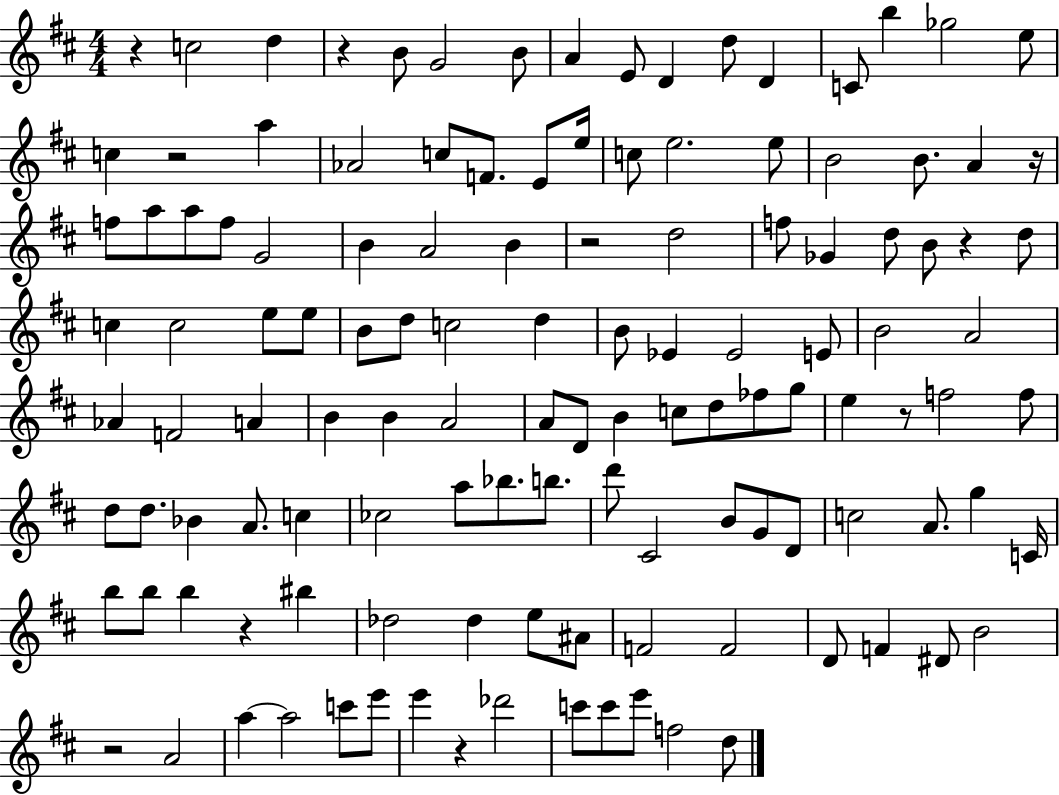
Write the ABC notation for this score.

X:1
T:
M:4/4
L:1/8
K:D
z2 =c4 d2 | z2 B G4 B | A2 E D2 d D2 | =C b2 _g4 e |
=c2 z4 a2 | _A4 =c =F3/2 E e/2 | =c e6 e | B4 B3/2 A2 z/2 |
=f a a =f G4 | B2 A4 B2 | z4 d4 | =f _G2 d B z2 d |
=c2 =c4 e e | B d =c4 d2 | B _E2 _E4 =E | B4 A4 |
_A2 =F4 =A2 | B2 B2 A4 | A D B2 =c d _f g | e2 z =f4 =f |
d d3/2 _B2 A3/2 =c2 | _c4 a _b3/2 =b3/2 | d' C4 B G D | =c4 A3/2 g2 =C/2 |
b b b2 z2 ^b2 | _d4 _d2 e ^A | =F4 =F4 | D =F2 ^D B4 |
z4 A4 | a2- a4 =c' e' | e'2 z2 _d'4 | =c' =c' e' =f4 d |]